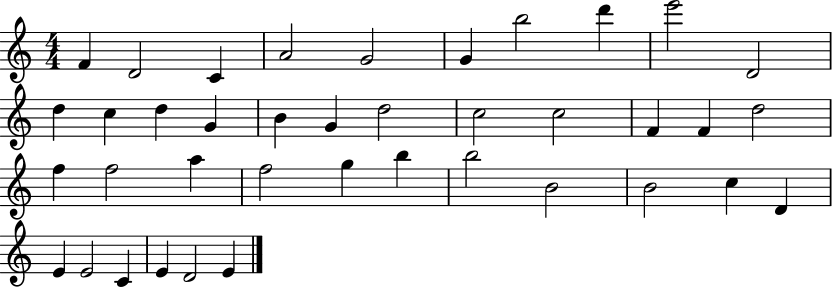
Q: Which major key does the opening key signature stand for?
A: C major